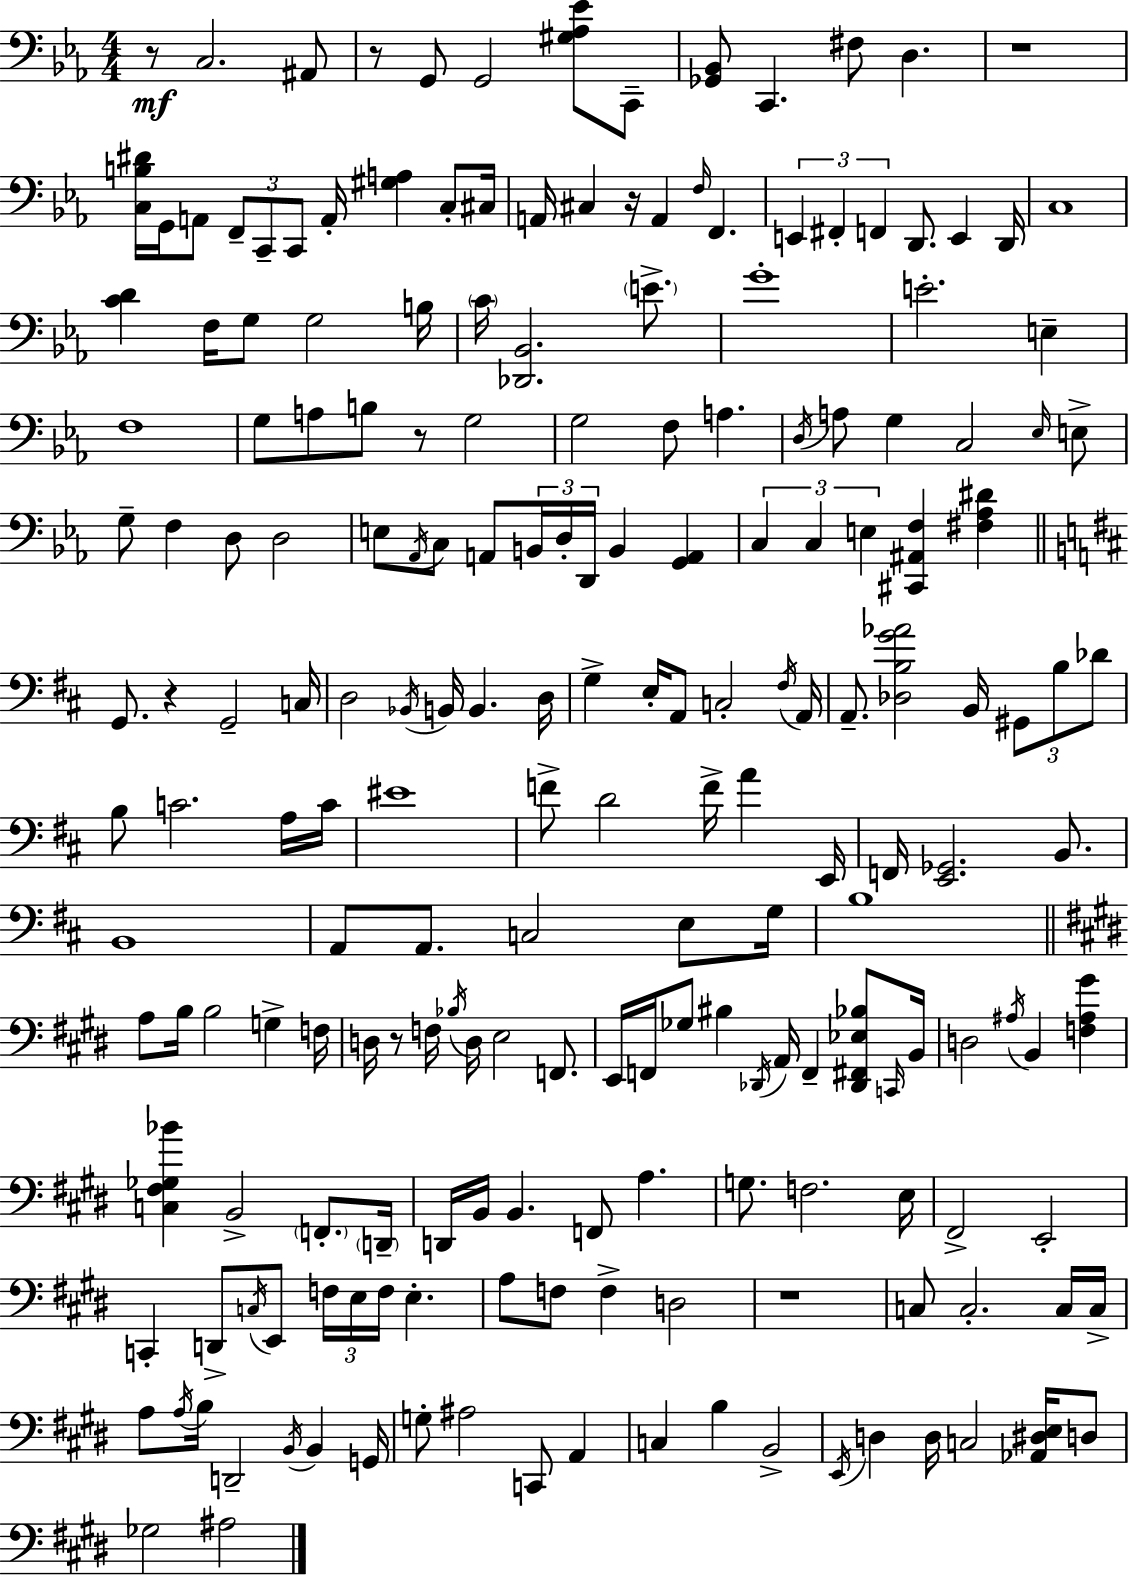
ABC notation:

X:1
T:
M:4/4
L:1/8
K:Cm clef=bass
!mf!z C,6 ^A,, | z G,, G,,4 [^G,A,E] !tenuto!C,, | [_G,,B,,] C,,3 ^F, D,3 | z8 |
[C,=B,^D]/2 G,,/2 =A,, (3!tenuto!F,, !tenuto!C,, C,, .=A,,/2 [^G,=A,]2 .C, ^C,/2 | =A,,/2 ^C,2 z/2 =A,,2 {F,/2} F,,3 | (3=E,,2 .^F,,2 =F,,2 D,,3/2 =E,,2 D,,/2 | C,8 |
[CD]2 F,/2 G, G,4 =B,/2 | C/2 [_D,,B,,]6 !accent!=E3/2 | .G8 | .=E6 !tenuto!=E,2 |
F,8 | G, =A, =B, z G,4 | G,4 F, =A,3 | {/D,/2} =A, G,2 C,4 {E,/2} !accent!=E, |
!tenuto!G, F,2 D, D,4 | =E, {/A,,/2} C, =A,, (3=B,,/2 .D,/2 D,,/2 =B,,2 [G,,=A,,]2 | (3C,2 C,2 =E,2 [^C,,^A,,F,]2 [^F,_A,^D]2 ||
K:Bm clef=bass
G,,3/2 z2 !tenuto!G,,4 =C,/2 | D,4 {/_B,,/2} =B,,/2 =B,,3 D,/2 | !accent!G,2 .E,/2 A,, .=C,4 {/F,/2} A,,/2 | !tenuto!A,,3/2 [_D,B,G_A]4 B,,/2 (3^G,, B, _D |
B, =C6 A,/2 =C/2 | ^E8 | !accent!=F D4 !accent!=F/2 A2 E,,/2 | =F,,/2 [E,,_G,,]6 B,,3/2 |
B,,8 | A,, A,,3/2 =C,4 E, G,/2 | B,8 ||
K:E clef=bass
A, B,/2 B,4 !accent!=G,2 =F,/2 | =D,/2 z =F,/2 {/_B,/2} =D,/2 E,4 =F,,3/2 | E,,/2 =F,,/2 _G, ^B,2 {/_D,,/2} A,,/2 !tenuto!=F,,2 [_D,,^F,,_E,_B,] {=C,,/2} =B,,/2 | =D,4 {/^A,/2} B,,2 [=F,^A,G]2 |
[=C,F,_G,_B]2 !accent!=B,,4 .=F,,3/2 !tenuto!=D,,/2 | =D,,/2 B,,/2 B,,3 =F,, A,3 | =G,3/2 =F,6 E,/2 | !accent!F,,4 .E,,4 |
.=C,,2 !accent!=D,, {/=C,/2} E,, (3=F,/2 E,/2 =F,/2 .E,3 | A, =F, !accent!=F,2 =D,4 | z8 | =C, .=C,6 =C,/2 !accent!=C,/2 |
A, {/A,/2} B,/2 !tenuto!=D,,4 {/B,,/2} B,,2 =G,,/2 | .=G, ^A,4 =C,, =A,,2 | =C,2 B,2 !accent!B,,4 | {/E,,/2} =D,2 =D,/2 =C,4 [_A,,^D,E,]/2 =D, |
_G,4 ^A,4 |]